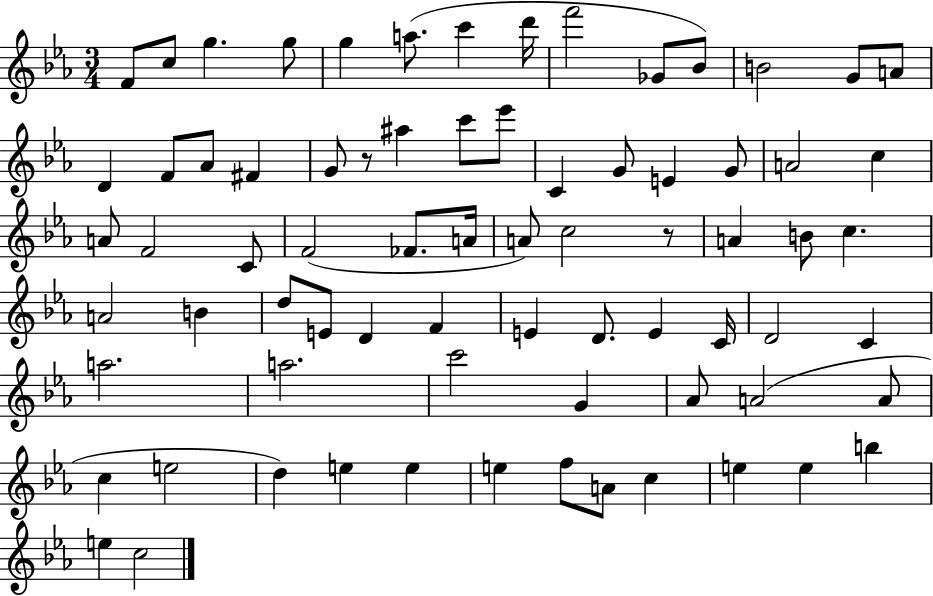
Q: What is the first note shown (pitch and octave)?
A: F4